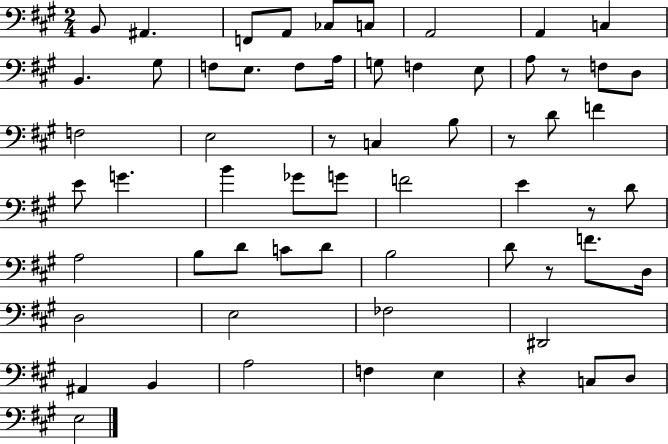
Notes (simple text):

B2/e A#2/q. F2/e A2/e Cb3/e C3/e A2/h A2/q C3/q B2/q. G#3/e F3/e E3/e. F3/e A3/s G3/e F3/q E3/e A3/e R/e F3/e D3/e F3/h E3/h R/e C3/q B3/e R/e D4/e F4/q E4/e G4/q. B4/q Gb4/e G4/e F4/h E4/q R/e D4/e A3/h B3/e D4/e C4/e D4/e B3/h D4/e R/e F4/e. D3/s D3/h E3/h Fb3/h D#2/h A#2/q B2/q A3/h F3/q E3/q R/q C3/e D3/e E3/h